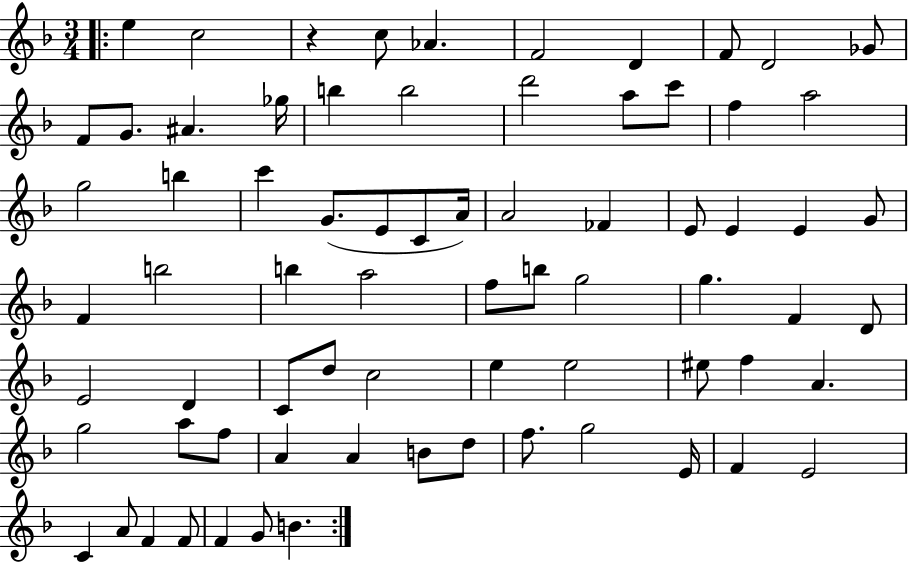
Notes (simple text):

E5/q C5/h R/q C5/e Ab4/q. F4/h D4/q F4/e D4/h Gb4/e F4/e G4/e. A#4/q. Gb5/s B5/q B5/h D6/h A5/e C6/e F5/q A5/h G5/h B5/q C6/q G4/e. E4/e C4/e A4/s A4/h Fb4/q E4/e E4/q E4/q G4/e F4/q B5/h B5/q A5/h F5/e B5/e G5/h G5/q. F4/q D4/e E4/h D4/q C4/e D5/e C5/h E5/q E5/h E#5/e F5/q A4/q. G5/h A5/e F5/e A4/q A4/q B4/e D5/e F5/e. G5/h E4/s F4/q E4/h C4/q A4/e F4/q F4/e F4/q G4/e B4/q.